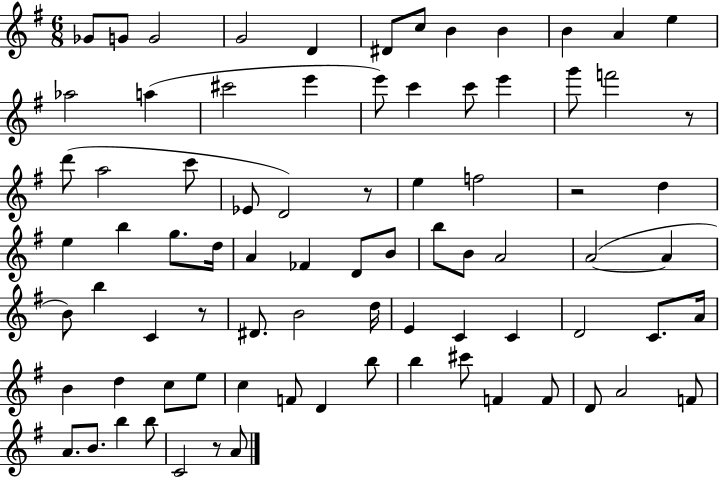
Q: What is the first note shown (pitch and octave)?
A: Gb4